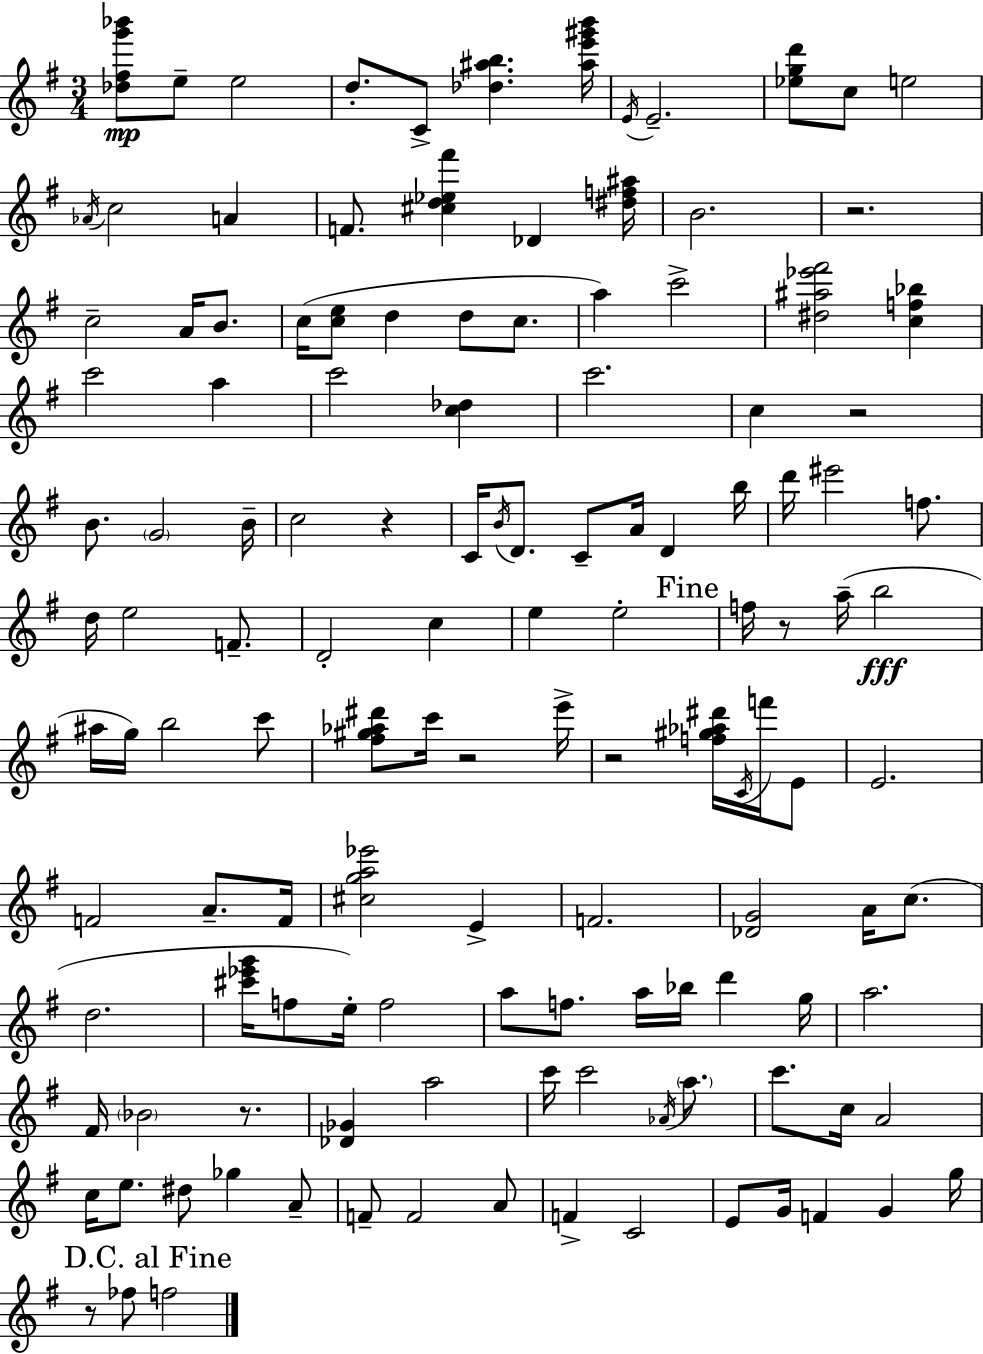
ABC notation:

X:1
T:
M:3/4
L:1/8
K:Em
!mp![_dfg'_b'] !tenuto!e e4 | .d3/2 !accent!C [_d^ab]3 [^ae'^g'b']/2 | {/E/2} !tenuto!E6 | [_egd'] c =e4 |
{/_A/2} c4 =A2 | =F3/2 [^cd_e^f']2 _D2 [^d=f^a]/2 | B6 | z6 |
!tenuto!c4 A/2 B3/2 | (c/2 [ce] d2 d c3/2 | a2) !accent!c'4 | [^d^a_e'f']4 [c=f_b]2 |
c'4 a2 | c'4 [c_d]2 | c'6 | c2 z4 |
B3/2 G4 !tenuto!B/2 | c4 z2 | C/2 {/B/2} D3/2 !tenuto!C A/2 D2 b/2 | d'/2 ^e'4 =f3/2 |
d/2 e4 !tenuto!=F3/2 | .D4 c2 | e2 .e4 "^Fine"| =f/2 z (!tenuto!a/2 !fff!b4 |
^a/2 g/2) b4 c' | [f^g_a^d'] c'/2 z4 !accent!e'/2 | z4 [=f^g_a^d']/2 {/C/2} =f'/2 E | E6 |
=F4 !tenuto!A3/2 =F/2 | [^cga_e']4 !accent!=E2 | =F6 | [_DG]4 A/2 (c3/2 |
d6 | [^c'_e'g']/2 =f .=e/2) =f4 | a =f3/2 a/2 _b/2 d'2 g/2 | a6 |
F/2 _B4 z3/2 | [_D_G]2 a4 | c'/2 c'4 {/_A/2} =a3/2 | c'3/2 c/2 A4 |
c/2 e3/2 ^d _g2 !tenuto!A | !tenuto!=F =F4 A | !accent!=F2 C4 | E G/2 =F2 G2 g/2 |
z _f =f4 "^D.C. al Fine"|]